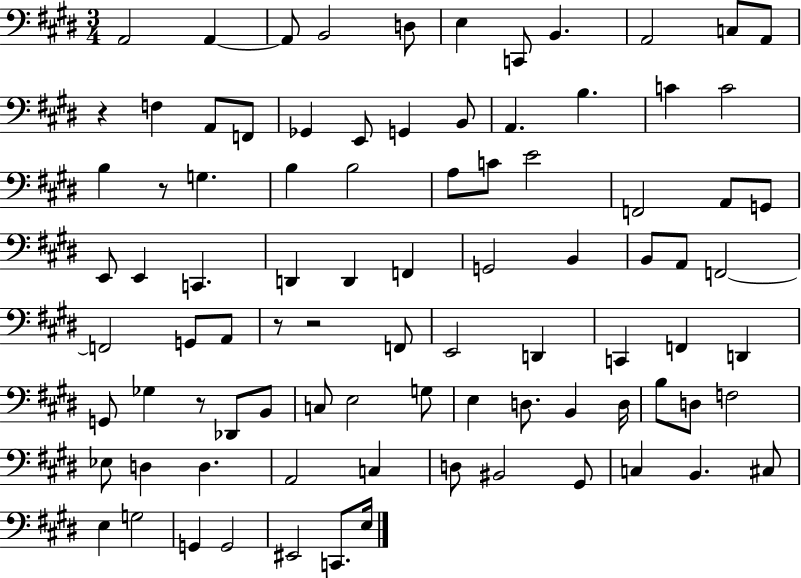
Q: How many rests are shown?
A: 5